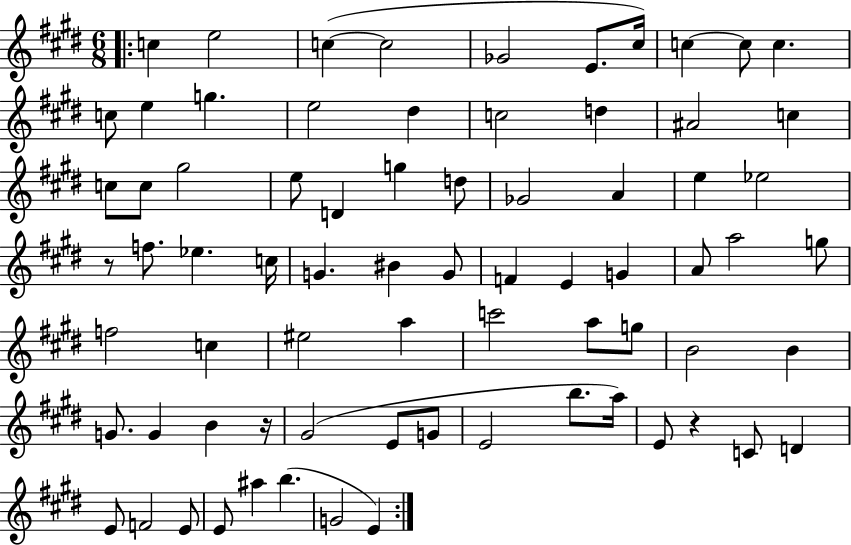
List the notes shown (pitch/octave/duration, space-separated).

C5/q E5/h C5/q C5/h Gb4/h E4/e. C#5/s C5/q C5/e C5/q. C5/e E5/q G5/q. E5/h D#5/q C5/h D5/q A#4/h C5/q C5/e C5/e G#5/h E5/e D4/q G5/q D5/e Gb4/h A4/q E5/q Eb5/h R/e F5/e. Eb5/q. C5/s G4/q. B#4/q G4/e F4/q E4/q G4/q A4/e A5/h G5/e F5/h C5/q E#5/h A5/q C6/h A5/e G5/e B4/h B4/q G4/e. G4/q B4/q R/s G#4/h E4/e G4/e E4/h B5/e. A5/s E4/e R/q C4/e D4/q E4/e F4/h E4/e E4/e A#5/q B5/q. G4/h E4/q